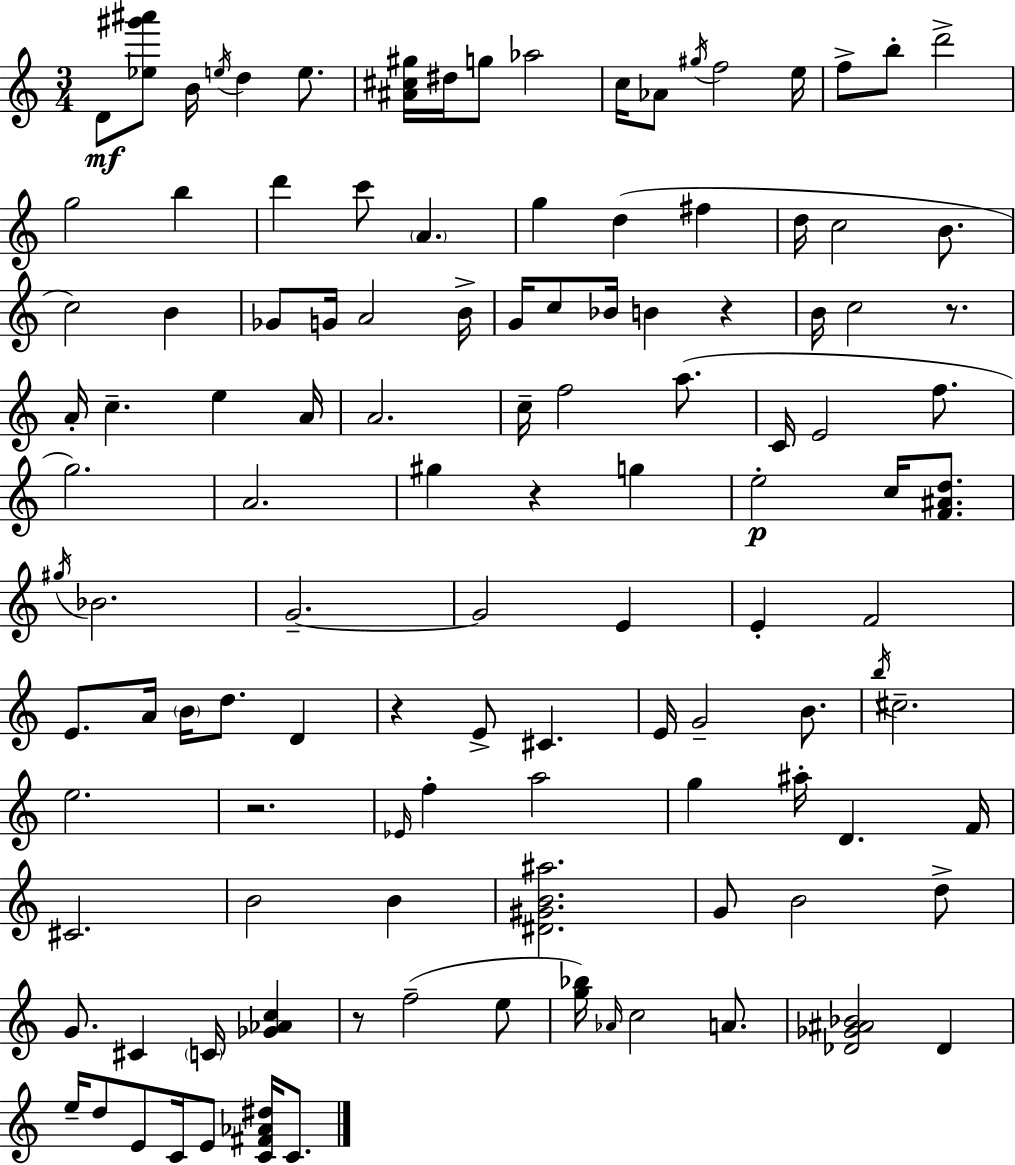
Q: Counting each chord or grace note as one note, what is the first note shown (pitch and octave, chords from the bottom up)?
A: D4